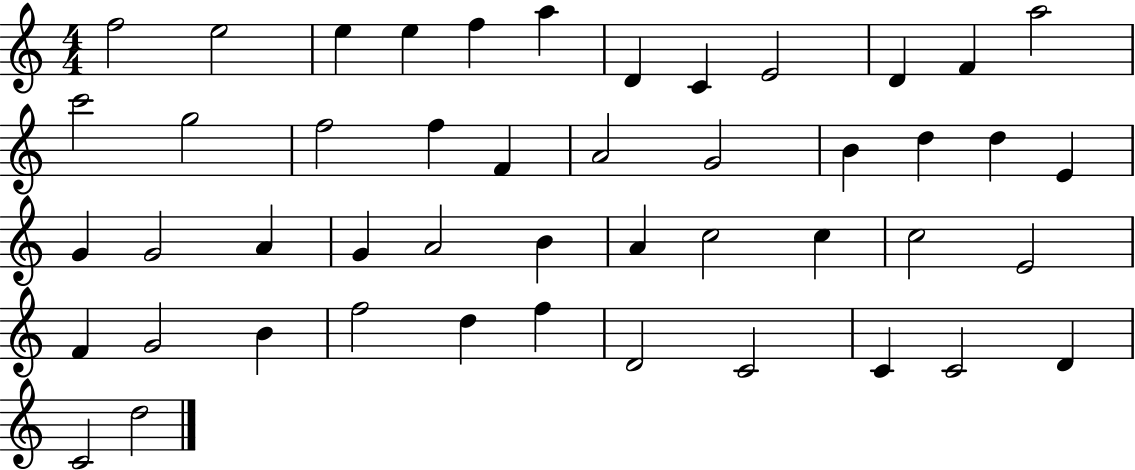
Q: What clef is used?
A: treble